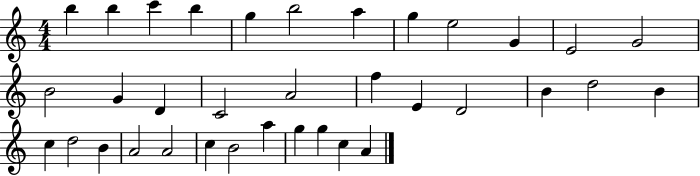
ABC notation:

X:1
T:
M:4/4
L:1/8
K:C
b2 b2 c'2 b2 | g2 b4 a2 | g2 e4 G2 | E4 G4 |
B4 G2 D2 | C4 A4 | f2 E2 D4 | B2 d4 B2 |
c2 d4 B2 | A4 A4 | c2 B4 a2 | g2 g2 c2 A2 |]